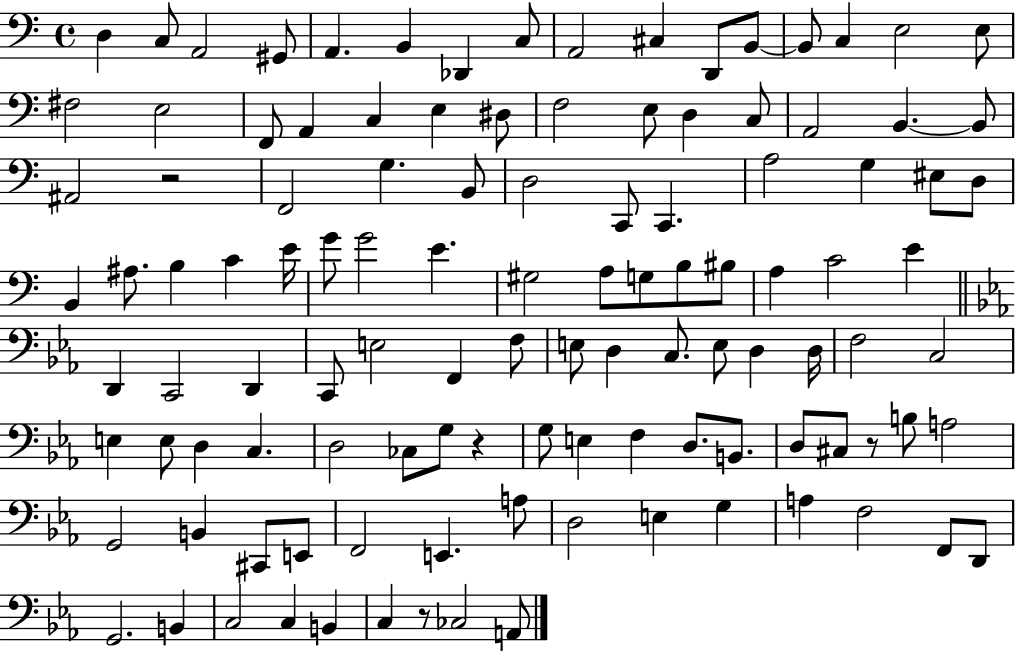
{
  \clef bass
  \time 4/4
  \defaultTimeSignature
  \key c \major
  d4 c8 a,2 gis,8 | a,4. b,4 des,4 c8 | a,2 cis4 d,8 b,8~ | b,8 c4 e2 e8 | \break fis2 e2 | f,8 a,4 c4 e4 dis8 | f2 e8 d4 c8 | a,2 b,4.~ b,8 | \break ais,2 r2 | f,2 g4. b,8 | d2 c,8 c,4. | a2 g4 eis8 d8 | \break b,4 ais8. b4 c'4 e'16 | g'8 g'2 e'4. | gis2 a8 g8 b8 bis8 | a4 c'2 e'4 | \break \bar "||" \break \key c \minor d,4 c,2 d,4 | c,8 e2 f,4 f8 | e8 d4 c8. e8 d4 d16 | f2 c2 | \break e4 e8 d4 c4. | d2 ces8 g8 r4 | g8 e4 f4 d8. b,8. | d8 cis8 r8 b8 a2 | \break g,2 b,4 cis,8 e,8 | f,2 e,4. a8 | d2 e4 g4 | a4 f2 f,8 d,8 | \break g,2. b,4 | c2 c4 b,4 | c4 r8 ces2 a,8 | \bar "|."
}